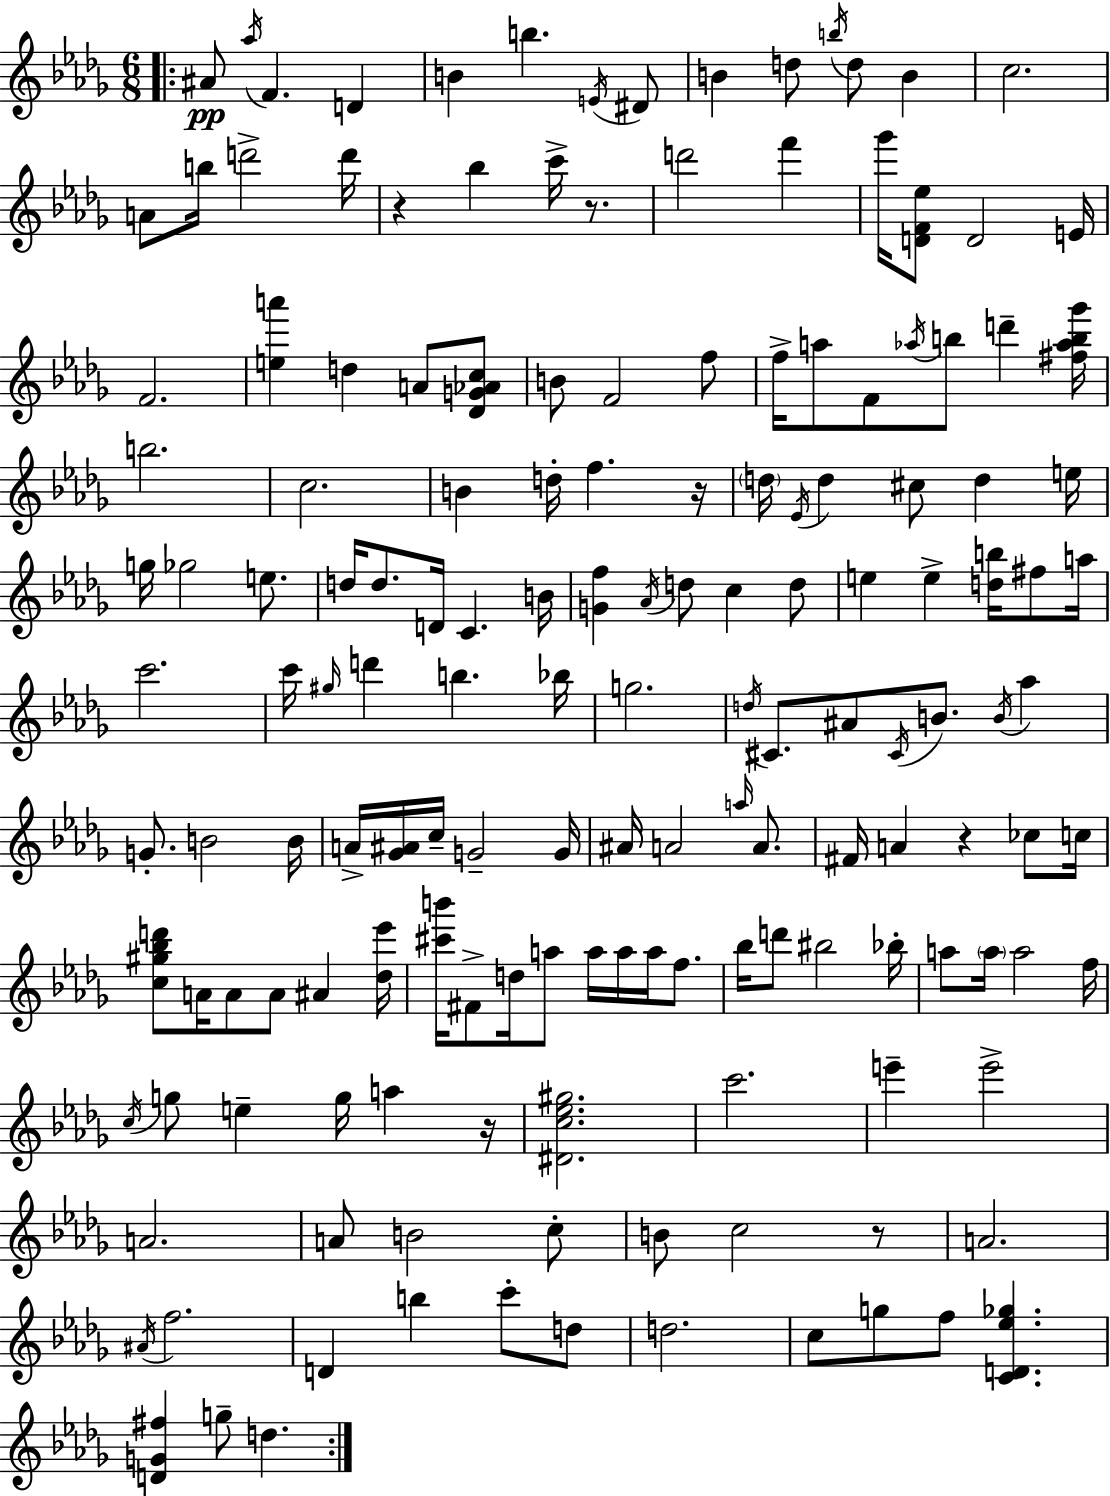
X:1
T:
M:6/8
L:1/8
K:Bbm
|: !pp!^A {/_a/2} F3 =D2 | =B2 =b3 {/=E/2} ^D | =B2 =d {/=b/2} =d =B2 | c6 |
=A =b/2 !accent!=d'4 =d'/2 | z2 b2 !accent!c'/2 z3/2 | =d'4 f'2 | g'/2 [=DFe] =D4 =E/2 |
F6 | [=e=a']2 =d2 =A [_D=G_Ac] | =B F4 f | !accent!f/2 =a F {/_a/2} =b !tenuto!=d'2 [^f_a=bg']/2 |
=b6 | c6 | =B2 .=d/2 f3 z/2 | =d/2 {/E/2} =d2 ^c =d2 =e/2 |
=g/2 _g4 =e3/2 | =d/2 =d3/2 =D/2 C3 =B/2 | [=Gf]2 {/A/2} =d c2 =d | =e2 !accent!=e2 [=d=b]/2 ^f =a/2 |
c'6 | c'/2 {^g/2} =d'2 =b3 _b/2 | =g6 | {/=d/2} ^C3/2 ^A {/^C/2} =B3/2 {/=B/2} _a2 |
.=G3/2 =B4 =B/2 | !accent!=A/2 [G^A]/2 !tenuto!c/2 !tenuto!=G4 =G/2 | ^A/2 =A4 {=a/2} =A3/2 | ^F/2 =A2 z2 _c =c/2 |
[c^gb=d'] =A/2 =A =A ^A2 [_de']/2 | [^c'=b']/2 !accent!^F =d/2 =a =a/2 =a/2 =a/2 =f3/2 | b/2 =d' ^b4 ._b/2 | =a =a/2 =a4 f/2 |
{/c/2} =g !tenuto!=e2 =g/2 =a2 z/2 | [^Dce^g]6 | c'6 | !tenuto!=e'2 !accent!=e'4 |
=A6 | =A =B4 .c | =B c4 z | =A6 |
{/^A/2} f6 | =D2 =b2 .c' =d | =d6 | c =g f [C=De_g]3 |
[=D=G^f]2 !tenuto!=g =d3 :|